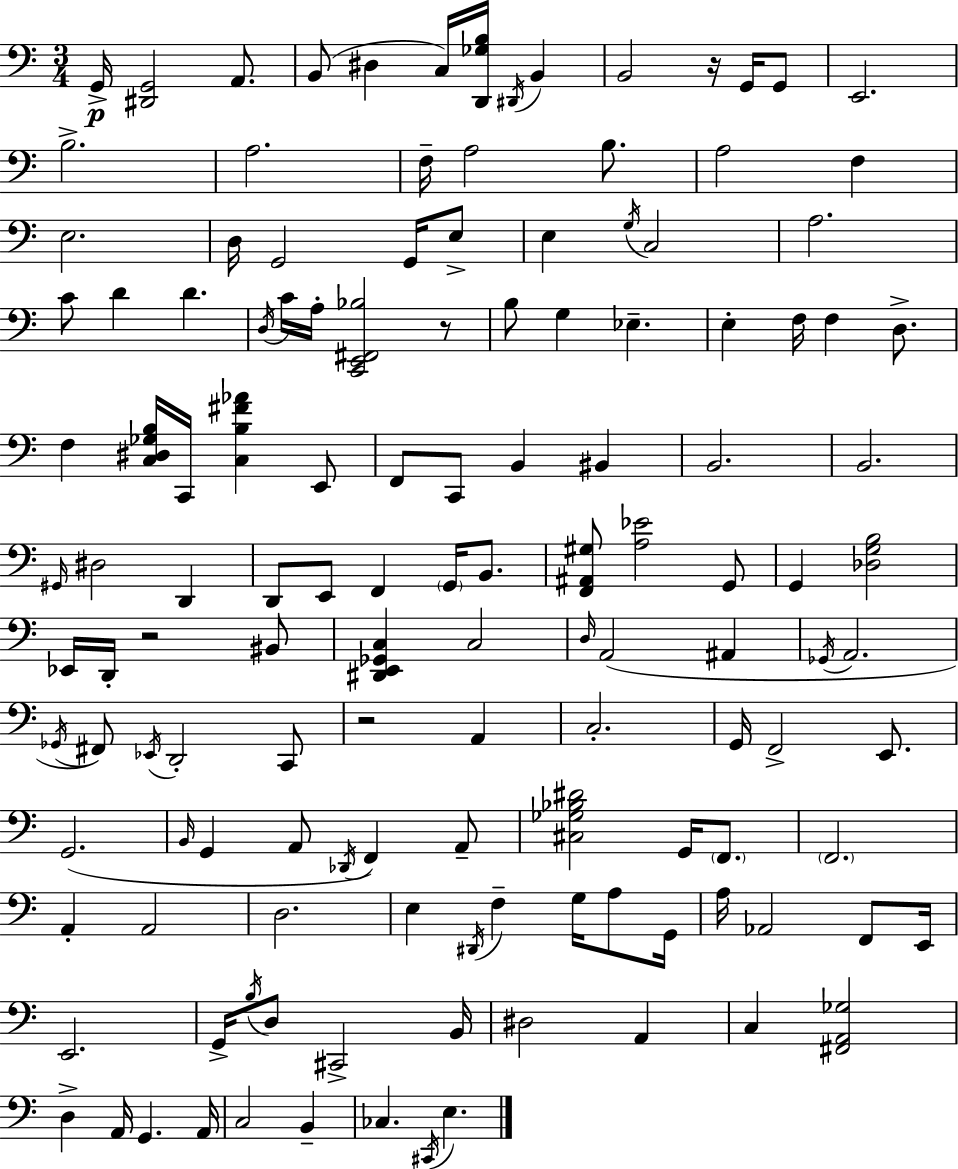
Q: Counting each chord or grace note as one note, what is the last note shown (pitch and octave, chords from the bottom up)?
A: E3